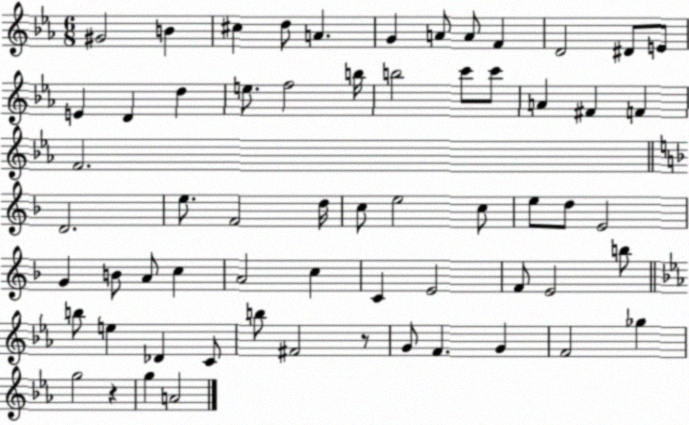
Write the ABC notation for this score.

X:1
T:
M:6/8
L:1/8
K:Eb
^G4 =B2 | ^c2 d =A3 | G2 =A =A F2 | D4 ^D =E |
=E2 D2 d2 | =e3/2 f4 =b/2 | =b4 c' c' | =A2 ^F2 =F2 |
F6 ||
K:Dm
D6 | e3/2 F4 d/2 | c e4 c | e d E4 |
G2 =B A c2 | A4 c2 | C2 E4 | F E4 =b ||
K:Eb
=b =e2 _D2 C | =b ^F4 z | G F3 G2 | F4 _g2 |
g4 z2 | g2 =A4 |]